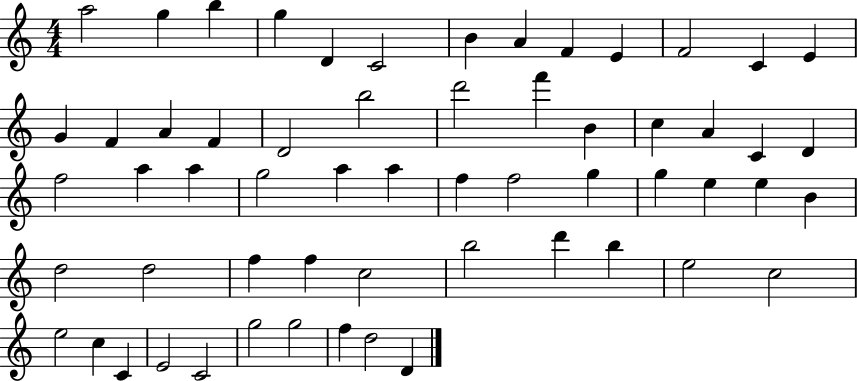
{
  \clef treble
  \numericTimeSignature
  \time 4/4
  \key c \major
  a''2 g''4 b''4 | g''4 d'4 c'2 | b'4 a'4 f'4 e'4 | f'2 c'4 e'4 | \break g'4 f'4 a'4 f'4 | d'2 b''2 | d'''2 f'''4 b'4 | c''4 a'4 c'4 d'4 | \break f''2 a''4 a''4 | g''2 a''4 a''4 | f''4 f''2 g''4 | g''4 e''4 e''4 b'4 | \break d''2 d''2 | f''4 f''4 c''2 | b''2 d'''4 b''4 | e''2 c''2 | \break e''2 c''4 c'4 | e'2 c'2 | g''2 g''2 | f''4 d''2 d'4 | \break \bar "|."
}